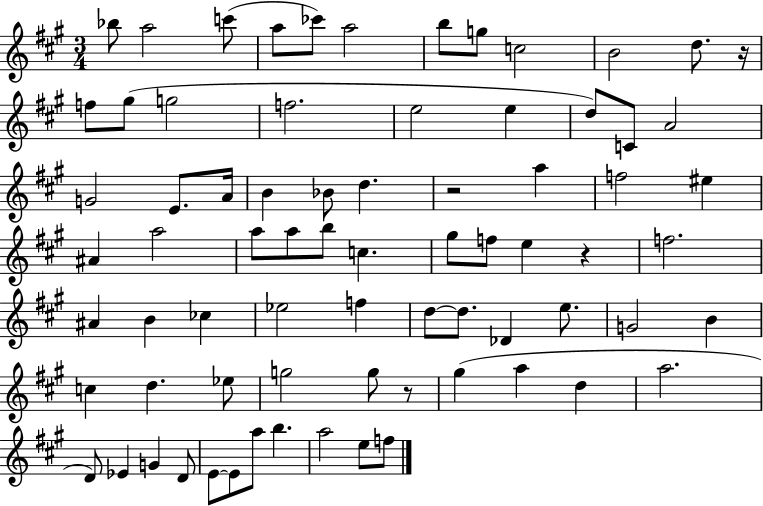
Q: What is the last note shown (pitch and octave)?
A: F5